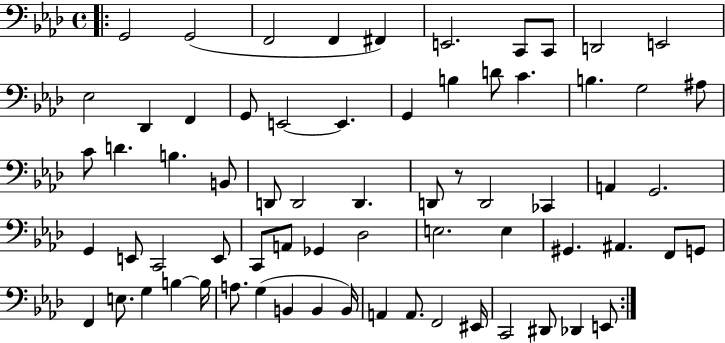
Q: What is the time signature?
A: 4/4